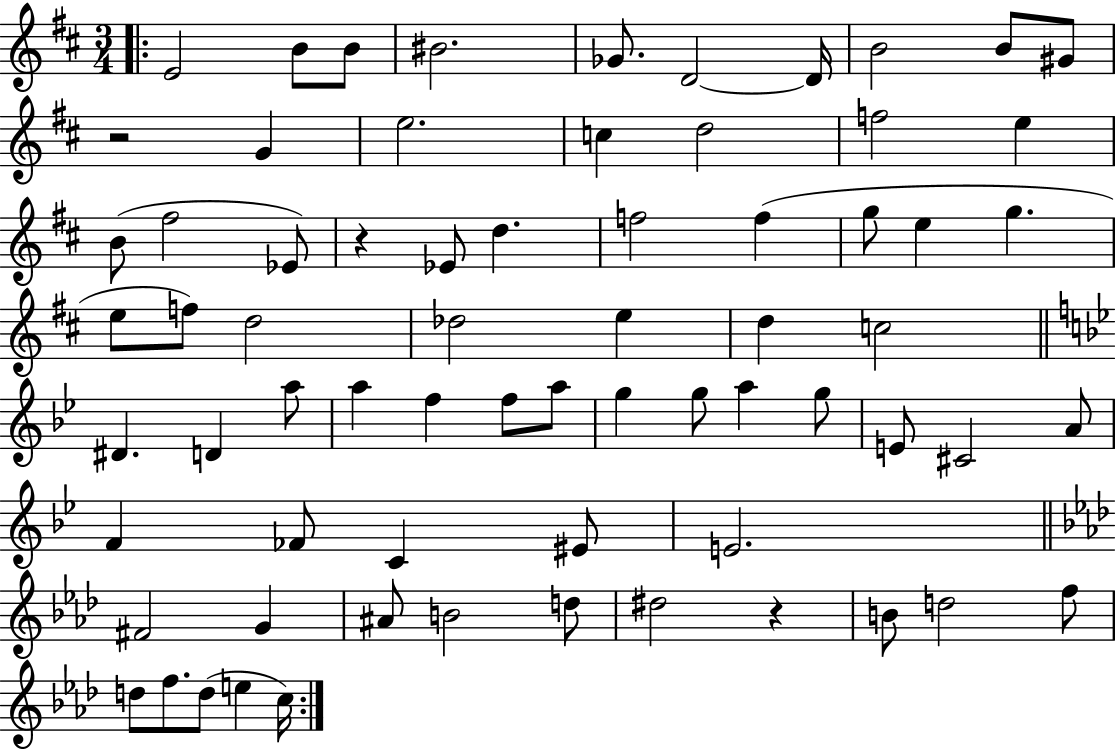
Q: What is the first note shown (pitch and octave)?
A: E4